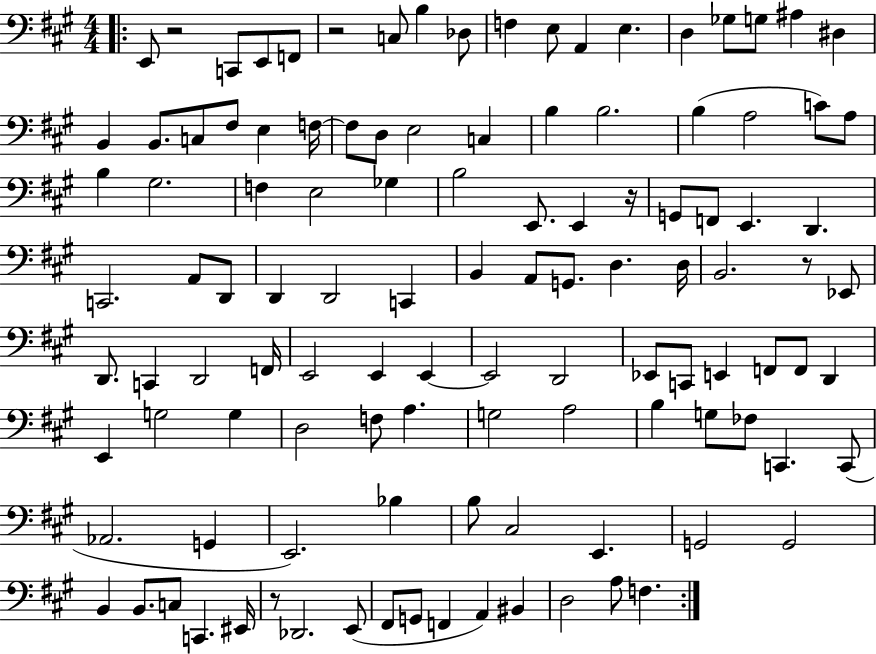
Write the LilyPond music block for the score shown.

{
  \clef bass
  \numericTimeSignature
  \time 4/4
  \key a \major
  \repeat volta 2 { \bar ".|:" e,8 r2 c,8 e,8 f,8 | r2 c8 b4 des8 | f4 e8 a,4 e4. | d4 ges8 g8 ais4 dis4 | \break b,4 b,8. c8 fis8 e4 f16~ | f8 d8 e2 c4 | b4 b2. | b4( a2 c'8) a8 | \break b4 gis2. | f4 e2 ges4 | b2 e,8. e,4 r16 | g,8 f,8 e,4. d,4. | \break c,2. a,8 d,8 | d,4 d,2 c,4 | b,4 a,8 g,8. d4. d16 | b,2. r8 ees,8 | \break d,8. c,4 d,2 f,16 | e,2 e,4 e,4~ | e,2 d,2 | ees,8 c,8 e,4 f,8 f,8 d,4 | \break e,4 g2 g4 | d2 f8 a4. | g2 a2 | b4 g8 fes8 c,4. c,8( | \break aes,2. g,4 | e,2.) bes4 | b8 cis2 e,4. | g,2 g,2 | \break b,4 b,8. c8 c,4. eis,16 | r8 des,2. e,8( | fis,8 g,8 f,4 a,4) bis,4 | d2 a8 f4. | \break }
}